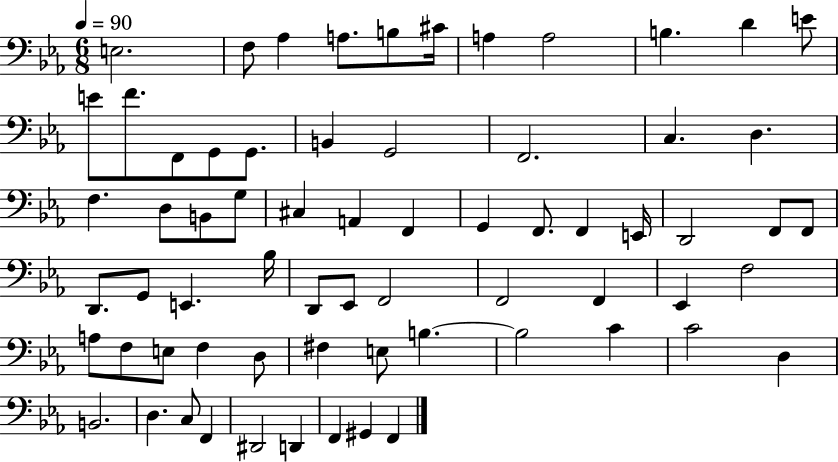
X:1
T:
M:6/8
L:1/8
Q:1/4=90
K:Eb clef=bass
=E,6 | F, A,2 =A,3/2 =B, ^C/2 | =A,2 =A,4 | =B,3 D2 =E |
=E F3/2 F,, G,, G,,3/2 | =B,,2 G,,4 | F,,6 | C,3 D,3 |
F,3 D, =B,, G, | ^C,2 =A,,2 F,,2 | G,,2 F,,3/2 F,,2 =E,,/2 | D,,4 F,, F,, |
D,,3/2 G,, =E,,3 B,/2 | D,, E,, F,,4 | F,,4 F,,2 | E,,2 F,4 |
=A, F, =E, F,2 D, | ^F,2 =E, =B,3- | =B,4 C2 | C4 D,2 |
=B,,6 | D,3 C, F,,2 | ^D,,4 =D,,2 | F,,2 ^G,,2 F,,2 |]